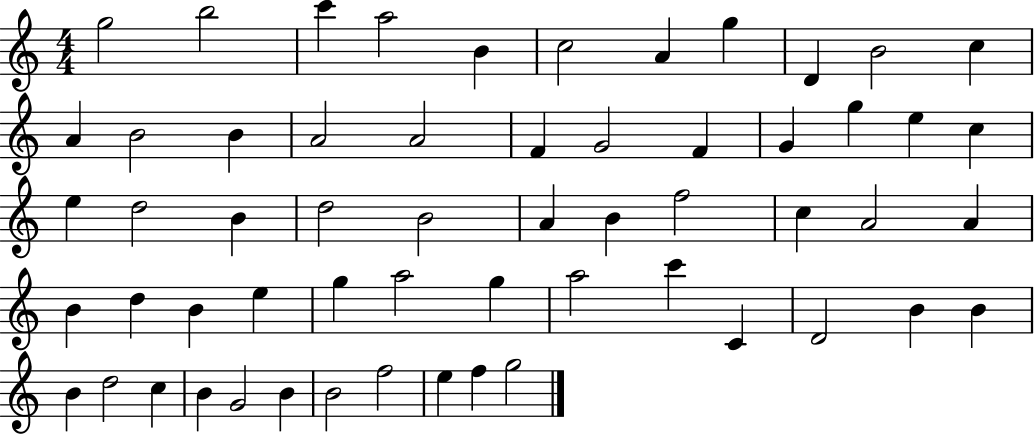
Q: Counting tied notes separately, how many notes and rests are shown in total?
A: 58